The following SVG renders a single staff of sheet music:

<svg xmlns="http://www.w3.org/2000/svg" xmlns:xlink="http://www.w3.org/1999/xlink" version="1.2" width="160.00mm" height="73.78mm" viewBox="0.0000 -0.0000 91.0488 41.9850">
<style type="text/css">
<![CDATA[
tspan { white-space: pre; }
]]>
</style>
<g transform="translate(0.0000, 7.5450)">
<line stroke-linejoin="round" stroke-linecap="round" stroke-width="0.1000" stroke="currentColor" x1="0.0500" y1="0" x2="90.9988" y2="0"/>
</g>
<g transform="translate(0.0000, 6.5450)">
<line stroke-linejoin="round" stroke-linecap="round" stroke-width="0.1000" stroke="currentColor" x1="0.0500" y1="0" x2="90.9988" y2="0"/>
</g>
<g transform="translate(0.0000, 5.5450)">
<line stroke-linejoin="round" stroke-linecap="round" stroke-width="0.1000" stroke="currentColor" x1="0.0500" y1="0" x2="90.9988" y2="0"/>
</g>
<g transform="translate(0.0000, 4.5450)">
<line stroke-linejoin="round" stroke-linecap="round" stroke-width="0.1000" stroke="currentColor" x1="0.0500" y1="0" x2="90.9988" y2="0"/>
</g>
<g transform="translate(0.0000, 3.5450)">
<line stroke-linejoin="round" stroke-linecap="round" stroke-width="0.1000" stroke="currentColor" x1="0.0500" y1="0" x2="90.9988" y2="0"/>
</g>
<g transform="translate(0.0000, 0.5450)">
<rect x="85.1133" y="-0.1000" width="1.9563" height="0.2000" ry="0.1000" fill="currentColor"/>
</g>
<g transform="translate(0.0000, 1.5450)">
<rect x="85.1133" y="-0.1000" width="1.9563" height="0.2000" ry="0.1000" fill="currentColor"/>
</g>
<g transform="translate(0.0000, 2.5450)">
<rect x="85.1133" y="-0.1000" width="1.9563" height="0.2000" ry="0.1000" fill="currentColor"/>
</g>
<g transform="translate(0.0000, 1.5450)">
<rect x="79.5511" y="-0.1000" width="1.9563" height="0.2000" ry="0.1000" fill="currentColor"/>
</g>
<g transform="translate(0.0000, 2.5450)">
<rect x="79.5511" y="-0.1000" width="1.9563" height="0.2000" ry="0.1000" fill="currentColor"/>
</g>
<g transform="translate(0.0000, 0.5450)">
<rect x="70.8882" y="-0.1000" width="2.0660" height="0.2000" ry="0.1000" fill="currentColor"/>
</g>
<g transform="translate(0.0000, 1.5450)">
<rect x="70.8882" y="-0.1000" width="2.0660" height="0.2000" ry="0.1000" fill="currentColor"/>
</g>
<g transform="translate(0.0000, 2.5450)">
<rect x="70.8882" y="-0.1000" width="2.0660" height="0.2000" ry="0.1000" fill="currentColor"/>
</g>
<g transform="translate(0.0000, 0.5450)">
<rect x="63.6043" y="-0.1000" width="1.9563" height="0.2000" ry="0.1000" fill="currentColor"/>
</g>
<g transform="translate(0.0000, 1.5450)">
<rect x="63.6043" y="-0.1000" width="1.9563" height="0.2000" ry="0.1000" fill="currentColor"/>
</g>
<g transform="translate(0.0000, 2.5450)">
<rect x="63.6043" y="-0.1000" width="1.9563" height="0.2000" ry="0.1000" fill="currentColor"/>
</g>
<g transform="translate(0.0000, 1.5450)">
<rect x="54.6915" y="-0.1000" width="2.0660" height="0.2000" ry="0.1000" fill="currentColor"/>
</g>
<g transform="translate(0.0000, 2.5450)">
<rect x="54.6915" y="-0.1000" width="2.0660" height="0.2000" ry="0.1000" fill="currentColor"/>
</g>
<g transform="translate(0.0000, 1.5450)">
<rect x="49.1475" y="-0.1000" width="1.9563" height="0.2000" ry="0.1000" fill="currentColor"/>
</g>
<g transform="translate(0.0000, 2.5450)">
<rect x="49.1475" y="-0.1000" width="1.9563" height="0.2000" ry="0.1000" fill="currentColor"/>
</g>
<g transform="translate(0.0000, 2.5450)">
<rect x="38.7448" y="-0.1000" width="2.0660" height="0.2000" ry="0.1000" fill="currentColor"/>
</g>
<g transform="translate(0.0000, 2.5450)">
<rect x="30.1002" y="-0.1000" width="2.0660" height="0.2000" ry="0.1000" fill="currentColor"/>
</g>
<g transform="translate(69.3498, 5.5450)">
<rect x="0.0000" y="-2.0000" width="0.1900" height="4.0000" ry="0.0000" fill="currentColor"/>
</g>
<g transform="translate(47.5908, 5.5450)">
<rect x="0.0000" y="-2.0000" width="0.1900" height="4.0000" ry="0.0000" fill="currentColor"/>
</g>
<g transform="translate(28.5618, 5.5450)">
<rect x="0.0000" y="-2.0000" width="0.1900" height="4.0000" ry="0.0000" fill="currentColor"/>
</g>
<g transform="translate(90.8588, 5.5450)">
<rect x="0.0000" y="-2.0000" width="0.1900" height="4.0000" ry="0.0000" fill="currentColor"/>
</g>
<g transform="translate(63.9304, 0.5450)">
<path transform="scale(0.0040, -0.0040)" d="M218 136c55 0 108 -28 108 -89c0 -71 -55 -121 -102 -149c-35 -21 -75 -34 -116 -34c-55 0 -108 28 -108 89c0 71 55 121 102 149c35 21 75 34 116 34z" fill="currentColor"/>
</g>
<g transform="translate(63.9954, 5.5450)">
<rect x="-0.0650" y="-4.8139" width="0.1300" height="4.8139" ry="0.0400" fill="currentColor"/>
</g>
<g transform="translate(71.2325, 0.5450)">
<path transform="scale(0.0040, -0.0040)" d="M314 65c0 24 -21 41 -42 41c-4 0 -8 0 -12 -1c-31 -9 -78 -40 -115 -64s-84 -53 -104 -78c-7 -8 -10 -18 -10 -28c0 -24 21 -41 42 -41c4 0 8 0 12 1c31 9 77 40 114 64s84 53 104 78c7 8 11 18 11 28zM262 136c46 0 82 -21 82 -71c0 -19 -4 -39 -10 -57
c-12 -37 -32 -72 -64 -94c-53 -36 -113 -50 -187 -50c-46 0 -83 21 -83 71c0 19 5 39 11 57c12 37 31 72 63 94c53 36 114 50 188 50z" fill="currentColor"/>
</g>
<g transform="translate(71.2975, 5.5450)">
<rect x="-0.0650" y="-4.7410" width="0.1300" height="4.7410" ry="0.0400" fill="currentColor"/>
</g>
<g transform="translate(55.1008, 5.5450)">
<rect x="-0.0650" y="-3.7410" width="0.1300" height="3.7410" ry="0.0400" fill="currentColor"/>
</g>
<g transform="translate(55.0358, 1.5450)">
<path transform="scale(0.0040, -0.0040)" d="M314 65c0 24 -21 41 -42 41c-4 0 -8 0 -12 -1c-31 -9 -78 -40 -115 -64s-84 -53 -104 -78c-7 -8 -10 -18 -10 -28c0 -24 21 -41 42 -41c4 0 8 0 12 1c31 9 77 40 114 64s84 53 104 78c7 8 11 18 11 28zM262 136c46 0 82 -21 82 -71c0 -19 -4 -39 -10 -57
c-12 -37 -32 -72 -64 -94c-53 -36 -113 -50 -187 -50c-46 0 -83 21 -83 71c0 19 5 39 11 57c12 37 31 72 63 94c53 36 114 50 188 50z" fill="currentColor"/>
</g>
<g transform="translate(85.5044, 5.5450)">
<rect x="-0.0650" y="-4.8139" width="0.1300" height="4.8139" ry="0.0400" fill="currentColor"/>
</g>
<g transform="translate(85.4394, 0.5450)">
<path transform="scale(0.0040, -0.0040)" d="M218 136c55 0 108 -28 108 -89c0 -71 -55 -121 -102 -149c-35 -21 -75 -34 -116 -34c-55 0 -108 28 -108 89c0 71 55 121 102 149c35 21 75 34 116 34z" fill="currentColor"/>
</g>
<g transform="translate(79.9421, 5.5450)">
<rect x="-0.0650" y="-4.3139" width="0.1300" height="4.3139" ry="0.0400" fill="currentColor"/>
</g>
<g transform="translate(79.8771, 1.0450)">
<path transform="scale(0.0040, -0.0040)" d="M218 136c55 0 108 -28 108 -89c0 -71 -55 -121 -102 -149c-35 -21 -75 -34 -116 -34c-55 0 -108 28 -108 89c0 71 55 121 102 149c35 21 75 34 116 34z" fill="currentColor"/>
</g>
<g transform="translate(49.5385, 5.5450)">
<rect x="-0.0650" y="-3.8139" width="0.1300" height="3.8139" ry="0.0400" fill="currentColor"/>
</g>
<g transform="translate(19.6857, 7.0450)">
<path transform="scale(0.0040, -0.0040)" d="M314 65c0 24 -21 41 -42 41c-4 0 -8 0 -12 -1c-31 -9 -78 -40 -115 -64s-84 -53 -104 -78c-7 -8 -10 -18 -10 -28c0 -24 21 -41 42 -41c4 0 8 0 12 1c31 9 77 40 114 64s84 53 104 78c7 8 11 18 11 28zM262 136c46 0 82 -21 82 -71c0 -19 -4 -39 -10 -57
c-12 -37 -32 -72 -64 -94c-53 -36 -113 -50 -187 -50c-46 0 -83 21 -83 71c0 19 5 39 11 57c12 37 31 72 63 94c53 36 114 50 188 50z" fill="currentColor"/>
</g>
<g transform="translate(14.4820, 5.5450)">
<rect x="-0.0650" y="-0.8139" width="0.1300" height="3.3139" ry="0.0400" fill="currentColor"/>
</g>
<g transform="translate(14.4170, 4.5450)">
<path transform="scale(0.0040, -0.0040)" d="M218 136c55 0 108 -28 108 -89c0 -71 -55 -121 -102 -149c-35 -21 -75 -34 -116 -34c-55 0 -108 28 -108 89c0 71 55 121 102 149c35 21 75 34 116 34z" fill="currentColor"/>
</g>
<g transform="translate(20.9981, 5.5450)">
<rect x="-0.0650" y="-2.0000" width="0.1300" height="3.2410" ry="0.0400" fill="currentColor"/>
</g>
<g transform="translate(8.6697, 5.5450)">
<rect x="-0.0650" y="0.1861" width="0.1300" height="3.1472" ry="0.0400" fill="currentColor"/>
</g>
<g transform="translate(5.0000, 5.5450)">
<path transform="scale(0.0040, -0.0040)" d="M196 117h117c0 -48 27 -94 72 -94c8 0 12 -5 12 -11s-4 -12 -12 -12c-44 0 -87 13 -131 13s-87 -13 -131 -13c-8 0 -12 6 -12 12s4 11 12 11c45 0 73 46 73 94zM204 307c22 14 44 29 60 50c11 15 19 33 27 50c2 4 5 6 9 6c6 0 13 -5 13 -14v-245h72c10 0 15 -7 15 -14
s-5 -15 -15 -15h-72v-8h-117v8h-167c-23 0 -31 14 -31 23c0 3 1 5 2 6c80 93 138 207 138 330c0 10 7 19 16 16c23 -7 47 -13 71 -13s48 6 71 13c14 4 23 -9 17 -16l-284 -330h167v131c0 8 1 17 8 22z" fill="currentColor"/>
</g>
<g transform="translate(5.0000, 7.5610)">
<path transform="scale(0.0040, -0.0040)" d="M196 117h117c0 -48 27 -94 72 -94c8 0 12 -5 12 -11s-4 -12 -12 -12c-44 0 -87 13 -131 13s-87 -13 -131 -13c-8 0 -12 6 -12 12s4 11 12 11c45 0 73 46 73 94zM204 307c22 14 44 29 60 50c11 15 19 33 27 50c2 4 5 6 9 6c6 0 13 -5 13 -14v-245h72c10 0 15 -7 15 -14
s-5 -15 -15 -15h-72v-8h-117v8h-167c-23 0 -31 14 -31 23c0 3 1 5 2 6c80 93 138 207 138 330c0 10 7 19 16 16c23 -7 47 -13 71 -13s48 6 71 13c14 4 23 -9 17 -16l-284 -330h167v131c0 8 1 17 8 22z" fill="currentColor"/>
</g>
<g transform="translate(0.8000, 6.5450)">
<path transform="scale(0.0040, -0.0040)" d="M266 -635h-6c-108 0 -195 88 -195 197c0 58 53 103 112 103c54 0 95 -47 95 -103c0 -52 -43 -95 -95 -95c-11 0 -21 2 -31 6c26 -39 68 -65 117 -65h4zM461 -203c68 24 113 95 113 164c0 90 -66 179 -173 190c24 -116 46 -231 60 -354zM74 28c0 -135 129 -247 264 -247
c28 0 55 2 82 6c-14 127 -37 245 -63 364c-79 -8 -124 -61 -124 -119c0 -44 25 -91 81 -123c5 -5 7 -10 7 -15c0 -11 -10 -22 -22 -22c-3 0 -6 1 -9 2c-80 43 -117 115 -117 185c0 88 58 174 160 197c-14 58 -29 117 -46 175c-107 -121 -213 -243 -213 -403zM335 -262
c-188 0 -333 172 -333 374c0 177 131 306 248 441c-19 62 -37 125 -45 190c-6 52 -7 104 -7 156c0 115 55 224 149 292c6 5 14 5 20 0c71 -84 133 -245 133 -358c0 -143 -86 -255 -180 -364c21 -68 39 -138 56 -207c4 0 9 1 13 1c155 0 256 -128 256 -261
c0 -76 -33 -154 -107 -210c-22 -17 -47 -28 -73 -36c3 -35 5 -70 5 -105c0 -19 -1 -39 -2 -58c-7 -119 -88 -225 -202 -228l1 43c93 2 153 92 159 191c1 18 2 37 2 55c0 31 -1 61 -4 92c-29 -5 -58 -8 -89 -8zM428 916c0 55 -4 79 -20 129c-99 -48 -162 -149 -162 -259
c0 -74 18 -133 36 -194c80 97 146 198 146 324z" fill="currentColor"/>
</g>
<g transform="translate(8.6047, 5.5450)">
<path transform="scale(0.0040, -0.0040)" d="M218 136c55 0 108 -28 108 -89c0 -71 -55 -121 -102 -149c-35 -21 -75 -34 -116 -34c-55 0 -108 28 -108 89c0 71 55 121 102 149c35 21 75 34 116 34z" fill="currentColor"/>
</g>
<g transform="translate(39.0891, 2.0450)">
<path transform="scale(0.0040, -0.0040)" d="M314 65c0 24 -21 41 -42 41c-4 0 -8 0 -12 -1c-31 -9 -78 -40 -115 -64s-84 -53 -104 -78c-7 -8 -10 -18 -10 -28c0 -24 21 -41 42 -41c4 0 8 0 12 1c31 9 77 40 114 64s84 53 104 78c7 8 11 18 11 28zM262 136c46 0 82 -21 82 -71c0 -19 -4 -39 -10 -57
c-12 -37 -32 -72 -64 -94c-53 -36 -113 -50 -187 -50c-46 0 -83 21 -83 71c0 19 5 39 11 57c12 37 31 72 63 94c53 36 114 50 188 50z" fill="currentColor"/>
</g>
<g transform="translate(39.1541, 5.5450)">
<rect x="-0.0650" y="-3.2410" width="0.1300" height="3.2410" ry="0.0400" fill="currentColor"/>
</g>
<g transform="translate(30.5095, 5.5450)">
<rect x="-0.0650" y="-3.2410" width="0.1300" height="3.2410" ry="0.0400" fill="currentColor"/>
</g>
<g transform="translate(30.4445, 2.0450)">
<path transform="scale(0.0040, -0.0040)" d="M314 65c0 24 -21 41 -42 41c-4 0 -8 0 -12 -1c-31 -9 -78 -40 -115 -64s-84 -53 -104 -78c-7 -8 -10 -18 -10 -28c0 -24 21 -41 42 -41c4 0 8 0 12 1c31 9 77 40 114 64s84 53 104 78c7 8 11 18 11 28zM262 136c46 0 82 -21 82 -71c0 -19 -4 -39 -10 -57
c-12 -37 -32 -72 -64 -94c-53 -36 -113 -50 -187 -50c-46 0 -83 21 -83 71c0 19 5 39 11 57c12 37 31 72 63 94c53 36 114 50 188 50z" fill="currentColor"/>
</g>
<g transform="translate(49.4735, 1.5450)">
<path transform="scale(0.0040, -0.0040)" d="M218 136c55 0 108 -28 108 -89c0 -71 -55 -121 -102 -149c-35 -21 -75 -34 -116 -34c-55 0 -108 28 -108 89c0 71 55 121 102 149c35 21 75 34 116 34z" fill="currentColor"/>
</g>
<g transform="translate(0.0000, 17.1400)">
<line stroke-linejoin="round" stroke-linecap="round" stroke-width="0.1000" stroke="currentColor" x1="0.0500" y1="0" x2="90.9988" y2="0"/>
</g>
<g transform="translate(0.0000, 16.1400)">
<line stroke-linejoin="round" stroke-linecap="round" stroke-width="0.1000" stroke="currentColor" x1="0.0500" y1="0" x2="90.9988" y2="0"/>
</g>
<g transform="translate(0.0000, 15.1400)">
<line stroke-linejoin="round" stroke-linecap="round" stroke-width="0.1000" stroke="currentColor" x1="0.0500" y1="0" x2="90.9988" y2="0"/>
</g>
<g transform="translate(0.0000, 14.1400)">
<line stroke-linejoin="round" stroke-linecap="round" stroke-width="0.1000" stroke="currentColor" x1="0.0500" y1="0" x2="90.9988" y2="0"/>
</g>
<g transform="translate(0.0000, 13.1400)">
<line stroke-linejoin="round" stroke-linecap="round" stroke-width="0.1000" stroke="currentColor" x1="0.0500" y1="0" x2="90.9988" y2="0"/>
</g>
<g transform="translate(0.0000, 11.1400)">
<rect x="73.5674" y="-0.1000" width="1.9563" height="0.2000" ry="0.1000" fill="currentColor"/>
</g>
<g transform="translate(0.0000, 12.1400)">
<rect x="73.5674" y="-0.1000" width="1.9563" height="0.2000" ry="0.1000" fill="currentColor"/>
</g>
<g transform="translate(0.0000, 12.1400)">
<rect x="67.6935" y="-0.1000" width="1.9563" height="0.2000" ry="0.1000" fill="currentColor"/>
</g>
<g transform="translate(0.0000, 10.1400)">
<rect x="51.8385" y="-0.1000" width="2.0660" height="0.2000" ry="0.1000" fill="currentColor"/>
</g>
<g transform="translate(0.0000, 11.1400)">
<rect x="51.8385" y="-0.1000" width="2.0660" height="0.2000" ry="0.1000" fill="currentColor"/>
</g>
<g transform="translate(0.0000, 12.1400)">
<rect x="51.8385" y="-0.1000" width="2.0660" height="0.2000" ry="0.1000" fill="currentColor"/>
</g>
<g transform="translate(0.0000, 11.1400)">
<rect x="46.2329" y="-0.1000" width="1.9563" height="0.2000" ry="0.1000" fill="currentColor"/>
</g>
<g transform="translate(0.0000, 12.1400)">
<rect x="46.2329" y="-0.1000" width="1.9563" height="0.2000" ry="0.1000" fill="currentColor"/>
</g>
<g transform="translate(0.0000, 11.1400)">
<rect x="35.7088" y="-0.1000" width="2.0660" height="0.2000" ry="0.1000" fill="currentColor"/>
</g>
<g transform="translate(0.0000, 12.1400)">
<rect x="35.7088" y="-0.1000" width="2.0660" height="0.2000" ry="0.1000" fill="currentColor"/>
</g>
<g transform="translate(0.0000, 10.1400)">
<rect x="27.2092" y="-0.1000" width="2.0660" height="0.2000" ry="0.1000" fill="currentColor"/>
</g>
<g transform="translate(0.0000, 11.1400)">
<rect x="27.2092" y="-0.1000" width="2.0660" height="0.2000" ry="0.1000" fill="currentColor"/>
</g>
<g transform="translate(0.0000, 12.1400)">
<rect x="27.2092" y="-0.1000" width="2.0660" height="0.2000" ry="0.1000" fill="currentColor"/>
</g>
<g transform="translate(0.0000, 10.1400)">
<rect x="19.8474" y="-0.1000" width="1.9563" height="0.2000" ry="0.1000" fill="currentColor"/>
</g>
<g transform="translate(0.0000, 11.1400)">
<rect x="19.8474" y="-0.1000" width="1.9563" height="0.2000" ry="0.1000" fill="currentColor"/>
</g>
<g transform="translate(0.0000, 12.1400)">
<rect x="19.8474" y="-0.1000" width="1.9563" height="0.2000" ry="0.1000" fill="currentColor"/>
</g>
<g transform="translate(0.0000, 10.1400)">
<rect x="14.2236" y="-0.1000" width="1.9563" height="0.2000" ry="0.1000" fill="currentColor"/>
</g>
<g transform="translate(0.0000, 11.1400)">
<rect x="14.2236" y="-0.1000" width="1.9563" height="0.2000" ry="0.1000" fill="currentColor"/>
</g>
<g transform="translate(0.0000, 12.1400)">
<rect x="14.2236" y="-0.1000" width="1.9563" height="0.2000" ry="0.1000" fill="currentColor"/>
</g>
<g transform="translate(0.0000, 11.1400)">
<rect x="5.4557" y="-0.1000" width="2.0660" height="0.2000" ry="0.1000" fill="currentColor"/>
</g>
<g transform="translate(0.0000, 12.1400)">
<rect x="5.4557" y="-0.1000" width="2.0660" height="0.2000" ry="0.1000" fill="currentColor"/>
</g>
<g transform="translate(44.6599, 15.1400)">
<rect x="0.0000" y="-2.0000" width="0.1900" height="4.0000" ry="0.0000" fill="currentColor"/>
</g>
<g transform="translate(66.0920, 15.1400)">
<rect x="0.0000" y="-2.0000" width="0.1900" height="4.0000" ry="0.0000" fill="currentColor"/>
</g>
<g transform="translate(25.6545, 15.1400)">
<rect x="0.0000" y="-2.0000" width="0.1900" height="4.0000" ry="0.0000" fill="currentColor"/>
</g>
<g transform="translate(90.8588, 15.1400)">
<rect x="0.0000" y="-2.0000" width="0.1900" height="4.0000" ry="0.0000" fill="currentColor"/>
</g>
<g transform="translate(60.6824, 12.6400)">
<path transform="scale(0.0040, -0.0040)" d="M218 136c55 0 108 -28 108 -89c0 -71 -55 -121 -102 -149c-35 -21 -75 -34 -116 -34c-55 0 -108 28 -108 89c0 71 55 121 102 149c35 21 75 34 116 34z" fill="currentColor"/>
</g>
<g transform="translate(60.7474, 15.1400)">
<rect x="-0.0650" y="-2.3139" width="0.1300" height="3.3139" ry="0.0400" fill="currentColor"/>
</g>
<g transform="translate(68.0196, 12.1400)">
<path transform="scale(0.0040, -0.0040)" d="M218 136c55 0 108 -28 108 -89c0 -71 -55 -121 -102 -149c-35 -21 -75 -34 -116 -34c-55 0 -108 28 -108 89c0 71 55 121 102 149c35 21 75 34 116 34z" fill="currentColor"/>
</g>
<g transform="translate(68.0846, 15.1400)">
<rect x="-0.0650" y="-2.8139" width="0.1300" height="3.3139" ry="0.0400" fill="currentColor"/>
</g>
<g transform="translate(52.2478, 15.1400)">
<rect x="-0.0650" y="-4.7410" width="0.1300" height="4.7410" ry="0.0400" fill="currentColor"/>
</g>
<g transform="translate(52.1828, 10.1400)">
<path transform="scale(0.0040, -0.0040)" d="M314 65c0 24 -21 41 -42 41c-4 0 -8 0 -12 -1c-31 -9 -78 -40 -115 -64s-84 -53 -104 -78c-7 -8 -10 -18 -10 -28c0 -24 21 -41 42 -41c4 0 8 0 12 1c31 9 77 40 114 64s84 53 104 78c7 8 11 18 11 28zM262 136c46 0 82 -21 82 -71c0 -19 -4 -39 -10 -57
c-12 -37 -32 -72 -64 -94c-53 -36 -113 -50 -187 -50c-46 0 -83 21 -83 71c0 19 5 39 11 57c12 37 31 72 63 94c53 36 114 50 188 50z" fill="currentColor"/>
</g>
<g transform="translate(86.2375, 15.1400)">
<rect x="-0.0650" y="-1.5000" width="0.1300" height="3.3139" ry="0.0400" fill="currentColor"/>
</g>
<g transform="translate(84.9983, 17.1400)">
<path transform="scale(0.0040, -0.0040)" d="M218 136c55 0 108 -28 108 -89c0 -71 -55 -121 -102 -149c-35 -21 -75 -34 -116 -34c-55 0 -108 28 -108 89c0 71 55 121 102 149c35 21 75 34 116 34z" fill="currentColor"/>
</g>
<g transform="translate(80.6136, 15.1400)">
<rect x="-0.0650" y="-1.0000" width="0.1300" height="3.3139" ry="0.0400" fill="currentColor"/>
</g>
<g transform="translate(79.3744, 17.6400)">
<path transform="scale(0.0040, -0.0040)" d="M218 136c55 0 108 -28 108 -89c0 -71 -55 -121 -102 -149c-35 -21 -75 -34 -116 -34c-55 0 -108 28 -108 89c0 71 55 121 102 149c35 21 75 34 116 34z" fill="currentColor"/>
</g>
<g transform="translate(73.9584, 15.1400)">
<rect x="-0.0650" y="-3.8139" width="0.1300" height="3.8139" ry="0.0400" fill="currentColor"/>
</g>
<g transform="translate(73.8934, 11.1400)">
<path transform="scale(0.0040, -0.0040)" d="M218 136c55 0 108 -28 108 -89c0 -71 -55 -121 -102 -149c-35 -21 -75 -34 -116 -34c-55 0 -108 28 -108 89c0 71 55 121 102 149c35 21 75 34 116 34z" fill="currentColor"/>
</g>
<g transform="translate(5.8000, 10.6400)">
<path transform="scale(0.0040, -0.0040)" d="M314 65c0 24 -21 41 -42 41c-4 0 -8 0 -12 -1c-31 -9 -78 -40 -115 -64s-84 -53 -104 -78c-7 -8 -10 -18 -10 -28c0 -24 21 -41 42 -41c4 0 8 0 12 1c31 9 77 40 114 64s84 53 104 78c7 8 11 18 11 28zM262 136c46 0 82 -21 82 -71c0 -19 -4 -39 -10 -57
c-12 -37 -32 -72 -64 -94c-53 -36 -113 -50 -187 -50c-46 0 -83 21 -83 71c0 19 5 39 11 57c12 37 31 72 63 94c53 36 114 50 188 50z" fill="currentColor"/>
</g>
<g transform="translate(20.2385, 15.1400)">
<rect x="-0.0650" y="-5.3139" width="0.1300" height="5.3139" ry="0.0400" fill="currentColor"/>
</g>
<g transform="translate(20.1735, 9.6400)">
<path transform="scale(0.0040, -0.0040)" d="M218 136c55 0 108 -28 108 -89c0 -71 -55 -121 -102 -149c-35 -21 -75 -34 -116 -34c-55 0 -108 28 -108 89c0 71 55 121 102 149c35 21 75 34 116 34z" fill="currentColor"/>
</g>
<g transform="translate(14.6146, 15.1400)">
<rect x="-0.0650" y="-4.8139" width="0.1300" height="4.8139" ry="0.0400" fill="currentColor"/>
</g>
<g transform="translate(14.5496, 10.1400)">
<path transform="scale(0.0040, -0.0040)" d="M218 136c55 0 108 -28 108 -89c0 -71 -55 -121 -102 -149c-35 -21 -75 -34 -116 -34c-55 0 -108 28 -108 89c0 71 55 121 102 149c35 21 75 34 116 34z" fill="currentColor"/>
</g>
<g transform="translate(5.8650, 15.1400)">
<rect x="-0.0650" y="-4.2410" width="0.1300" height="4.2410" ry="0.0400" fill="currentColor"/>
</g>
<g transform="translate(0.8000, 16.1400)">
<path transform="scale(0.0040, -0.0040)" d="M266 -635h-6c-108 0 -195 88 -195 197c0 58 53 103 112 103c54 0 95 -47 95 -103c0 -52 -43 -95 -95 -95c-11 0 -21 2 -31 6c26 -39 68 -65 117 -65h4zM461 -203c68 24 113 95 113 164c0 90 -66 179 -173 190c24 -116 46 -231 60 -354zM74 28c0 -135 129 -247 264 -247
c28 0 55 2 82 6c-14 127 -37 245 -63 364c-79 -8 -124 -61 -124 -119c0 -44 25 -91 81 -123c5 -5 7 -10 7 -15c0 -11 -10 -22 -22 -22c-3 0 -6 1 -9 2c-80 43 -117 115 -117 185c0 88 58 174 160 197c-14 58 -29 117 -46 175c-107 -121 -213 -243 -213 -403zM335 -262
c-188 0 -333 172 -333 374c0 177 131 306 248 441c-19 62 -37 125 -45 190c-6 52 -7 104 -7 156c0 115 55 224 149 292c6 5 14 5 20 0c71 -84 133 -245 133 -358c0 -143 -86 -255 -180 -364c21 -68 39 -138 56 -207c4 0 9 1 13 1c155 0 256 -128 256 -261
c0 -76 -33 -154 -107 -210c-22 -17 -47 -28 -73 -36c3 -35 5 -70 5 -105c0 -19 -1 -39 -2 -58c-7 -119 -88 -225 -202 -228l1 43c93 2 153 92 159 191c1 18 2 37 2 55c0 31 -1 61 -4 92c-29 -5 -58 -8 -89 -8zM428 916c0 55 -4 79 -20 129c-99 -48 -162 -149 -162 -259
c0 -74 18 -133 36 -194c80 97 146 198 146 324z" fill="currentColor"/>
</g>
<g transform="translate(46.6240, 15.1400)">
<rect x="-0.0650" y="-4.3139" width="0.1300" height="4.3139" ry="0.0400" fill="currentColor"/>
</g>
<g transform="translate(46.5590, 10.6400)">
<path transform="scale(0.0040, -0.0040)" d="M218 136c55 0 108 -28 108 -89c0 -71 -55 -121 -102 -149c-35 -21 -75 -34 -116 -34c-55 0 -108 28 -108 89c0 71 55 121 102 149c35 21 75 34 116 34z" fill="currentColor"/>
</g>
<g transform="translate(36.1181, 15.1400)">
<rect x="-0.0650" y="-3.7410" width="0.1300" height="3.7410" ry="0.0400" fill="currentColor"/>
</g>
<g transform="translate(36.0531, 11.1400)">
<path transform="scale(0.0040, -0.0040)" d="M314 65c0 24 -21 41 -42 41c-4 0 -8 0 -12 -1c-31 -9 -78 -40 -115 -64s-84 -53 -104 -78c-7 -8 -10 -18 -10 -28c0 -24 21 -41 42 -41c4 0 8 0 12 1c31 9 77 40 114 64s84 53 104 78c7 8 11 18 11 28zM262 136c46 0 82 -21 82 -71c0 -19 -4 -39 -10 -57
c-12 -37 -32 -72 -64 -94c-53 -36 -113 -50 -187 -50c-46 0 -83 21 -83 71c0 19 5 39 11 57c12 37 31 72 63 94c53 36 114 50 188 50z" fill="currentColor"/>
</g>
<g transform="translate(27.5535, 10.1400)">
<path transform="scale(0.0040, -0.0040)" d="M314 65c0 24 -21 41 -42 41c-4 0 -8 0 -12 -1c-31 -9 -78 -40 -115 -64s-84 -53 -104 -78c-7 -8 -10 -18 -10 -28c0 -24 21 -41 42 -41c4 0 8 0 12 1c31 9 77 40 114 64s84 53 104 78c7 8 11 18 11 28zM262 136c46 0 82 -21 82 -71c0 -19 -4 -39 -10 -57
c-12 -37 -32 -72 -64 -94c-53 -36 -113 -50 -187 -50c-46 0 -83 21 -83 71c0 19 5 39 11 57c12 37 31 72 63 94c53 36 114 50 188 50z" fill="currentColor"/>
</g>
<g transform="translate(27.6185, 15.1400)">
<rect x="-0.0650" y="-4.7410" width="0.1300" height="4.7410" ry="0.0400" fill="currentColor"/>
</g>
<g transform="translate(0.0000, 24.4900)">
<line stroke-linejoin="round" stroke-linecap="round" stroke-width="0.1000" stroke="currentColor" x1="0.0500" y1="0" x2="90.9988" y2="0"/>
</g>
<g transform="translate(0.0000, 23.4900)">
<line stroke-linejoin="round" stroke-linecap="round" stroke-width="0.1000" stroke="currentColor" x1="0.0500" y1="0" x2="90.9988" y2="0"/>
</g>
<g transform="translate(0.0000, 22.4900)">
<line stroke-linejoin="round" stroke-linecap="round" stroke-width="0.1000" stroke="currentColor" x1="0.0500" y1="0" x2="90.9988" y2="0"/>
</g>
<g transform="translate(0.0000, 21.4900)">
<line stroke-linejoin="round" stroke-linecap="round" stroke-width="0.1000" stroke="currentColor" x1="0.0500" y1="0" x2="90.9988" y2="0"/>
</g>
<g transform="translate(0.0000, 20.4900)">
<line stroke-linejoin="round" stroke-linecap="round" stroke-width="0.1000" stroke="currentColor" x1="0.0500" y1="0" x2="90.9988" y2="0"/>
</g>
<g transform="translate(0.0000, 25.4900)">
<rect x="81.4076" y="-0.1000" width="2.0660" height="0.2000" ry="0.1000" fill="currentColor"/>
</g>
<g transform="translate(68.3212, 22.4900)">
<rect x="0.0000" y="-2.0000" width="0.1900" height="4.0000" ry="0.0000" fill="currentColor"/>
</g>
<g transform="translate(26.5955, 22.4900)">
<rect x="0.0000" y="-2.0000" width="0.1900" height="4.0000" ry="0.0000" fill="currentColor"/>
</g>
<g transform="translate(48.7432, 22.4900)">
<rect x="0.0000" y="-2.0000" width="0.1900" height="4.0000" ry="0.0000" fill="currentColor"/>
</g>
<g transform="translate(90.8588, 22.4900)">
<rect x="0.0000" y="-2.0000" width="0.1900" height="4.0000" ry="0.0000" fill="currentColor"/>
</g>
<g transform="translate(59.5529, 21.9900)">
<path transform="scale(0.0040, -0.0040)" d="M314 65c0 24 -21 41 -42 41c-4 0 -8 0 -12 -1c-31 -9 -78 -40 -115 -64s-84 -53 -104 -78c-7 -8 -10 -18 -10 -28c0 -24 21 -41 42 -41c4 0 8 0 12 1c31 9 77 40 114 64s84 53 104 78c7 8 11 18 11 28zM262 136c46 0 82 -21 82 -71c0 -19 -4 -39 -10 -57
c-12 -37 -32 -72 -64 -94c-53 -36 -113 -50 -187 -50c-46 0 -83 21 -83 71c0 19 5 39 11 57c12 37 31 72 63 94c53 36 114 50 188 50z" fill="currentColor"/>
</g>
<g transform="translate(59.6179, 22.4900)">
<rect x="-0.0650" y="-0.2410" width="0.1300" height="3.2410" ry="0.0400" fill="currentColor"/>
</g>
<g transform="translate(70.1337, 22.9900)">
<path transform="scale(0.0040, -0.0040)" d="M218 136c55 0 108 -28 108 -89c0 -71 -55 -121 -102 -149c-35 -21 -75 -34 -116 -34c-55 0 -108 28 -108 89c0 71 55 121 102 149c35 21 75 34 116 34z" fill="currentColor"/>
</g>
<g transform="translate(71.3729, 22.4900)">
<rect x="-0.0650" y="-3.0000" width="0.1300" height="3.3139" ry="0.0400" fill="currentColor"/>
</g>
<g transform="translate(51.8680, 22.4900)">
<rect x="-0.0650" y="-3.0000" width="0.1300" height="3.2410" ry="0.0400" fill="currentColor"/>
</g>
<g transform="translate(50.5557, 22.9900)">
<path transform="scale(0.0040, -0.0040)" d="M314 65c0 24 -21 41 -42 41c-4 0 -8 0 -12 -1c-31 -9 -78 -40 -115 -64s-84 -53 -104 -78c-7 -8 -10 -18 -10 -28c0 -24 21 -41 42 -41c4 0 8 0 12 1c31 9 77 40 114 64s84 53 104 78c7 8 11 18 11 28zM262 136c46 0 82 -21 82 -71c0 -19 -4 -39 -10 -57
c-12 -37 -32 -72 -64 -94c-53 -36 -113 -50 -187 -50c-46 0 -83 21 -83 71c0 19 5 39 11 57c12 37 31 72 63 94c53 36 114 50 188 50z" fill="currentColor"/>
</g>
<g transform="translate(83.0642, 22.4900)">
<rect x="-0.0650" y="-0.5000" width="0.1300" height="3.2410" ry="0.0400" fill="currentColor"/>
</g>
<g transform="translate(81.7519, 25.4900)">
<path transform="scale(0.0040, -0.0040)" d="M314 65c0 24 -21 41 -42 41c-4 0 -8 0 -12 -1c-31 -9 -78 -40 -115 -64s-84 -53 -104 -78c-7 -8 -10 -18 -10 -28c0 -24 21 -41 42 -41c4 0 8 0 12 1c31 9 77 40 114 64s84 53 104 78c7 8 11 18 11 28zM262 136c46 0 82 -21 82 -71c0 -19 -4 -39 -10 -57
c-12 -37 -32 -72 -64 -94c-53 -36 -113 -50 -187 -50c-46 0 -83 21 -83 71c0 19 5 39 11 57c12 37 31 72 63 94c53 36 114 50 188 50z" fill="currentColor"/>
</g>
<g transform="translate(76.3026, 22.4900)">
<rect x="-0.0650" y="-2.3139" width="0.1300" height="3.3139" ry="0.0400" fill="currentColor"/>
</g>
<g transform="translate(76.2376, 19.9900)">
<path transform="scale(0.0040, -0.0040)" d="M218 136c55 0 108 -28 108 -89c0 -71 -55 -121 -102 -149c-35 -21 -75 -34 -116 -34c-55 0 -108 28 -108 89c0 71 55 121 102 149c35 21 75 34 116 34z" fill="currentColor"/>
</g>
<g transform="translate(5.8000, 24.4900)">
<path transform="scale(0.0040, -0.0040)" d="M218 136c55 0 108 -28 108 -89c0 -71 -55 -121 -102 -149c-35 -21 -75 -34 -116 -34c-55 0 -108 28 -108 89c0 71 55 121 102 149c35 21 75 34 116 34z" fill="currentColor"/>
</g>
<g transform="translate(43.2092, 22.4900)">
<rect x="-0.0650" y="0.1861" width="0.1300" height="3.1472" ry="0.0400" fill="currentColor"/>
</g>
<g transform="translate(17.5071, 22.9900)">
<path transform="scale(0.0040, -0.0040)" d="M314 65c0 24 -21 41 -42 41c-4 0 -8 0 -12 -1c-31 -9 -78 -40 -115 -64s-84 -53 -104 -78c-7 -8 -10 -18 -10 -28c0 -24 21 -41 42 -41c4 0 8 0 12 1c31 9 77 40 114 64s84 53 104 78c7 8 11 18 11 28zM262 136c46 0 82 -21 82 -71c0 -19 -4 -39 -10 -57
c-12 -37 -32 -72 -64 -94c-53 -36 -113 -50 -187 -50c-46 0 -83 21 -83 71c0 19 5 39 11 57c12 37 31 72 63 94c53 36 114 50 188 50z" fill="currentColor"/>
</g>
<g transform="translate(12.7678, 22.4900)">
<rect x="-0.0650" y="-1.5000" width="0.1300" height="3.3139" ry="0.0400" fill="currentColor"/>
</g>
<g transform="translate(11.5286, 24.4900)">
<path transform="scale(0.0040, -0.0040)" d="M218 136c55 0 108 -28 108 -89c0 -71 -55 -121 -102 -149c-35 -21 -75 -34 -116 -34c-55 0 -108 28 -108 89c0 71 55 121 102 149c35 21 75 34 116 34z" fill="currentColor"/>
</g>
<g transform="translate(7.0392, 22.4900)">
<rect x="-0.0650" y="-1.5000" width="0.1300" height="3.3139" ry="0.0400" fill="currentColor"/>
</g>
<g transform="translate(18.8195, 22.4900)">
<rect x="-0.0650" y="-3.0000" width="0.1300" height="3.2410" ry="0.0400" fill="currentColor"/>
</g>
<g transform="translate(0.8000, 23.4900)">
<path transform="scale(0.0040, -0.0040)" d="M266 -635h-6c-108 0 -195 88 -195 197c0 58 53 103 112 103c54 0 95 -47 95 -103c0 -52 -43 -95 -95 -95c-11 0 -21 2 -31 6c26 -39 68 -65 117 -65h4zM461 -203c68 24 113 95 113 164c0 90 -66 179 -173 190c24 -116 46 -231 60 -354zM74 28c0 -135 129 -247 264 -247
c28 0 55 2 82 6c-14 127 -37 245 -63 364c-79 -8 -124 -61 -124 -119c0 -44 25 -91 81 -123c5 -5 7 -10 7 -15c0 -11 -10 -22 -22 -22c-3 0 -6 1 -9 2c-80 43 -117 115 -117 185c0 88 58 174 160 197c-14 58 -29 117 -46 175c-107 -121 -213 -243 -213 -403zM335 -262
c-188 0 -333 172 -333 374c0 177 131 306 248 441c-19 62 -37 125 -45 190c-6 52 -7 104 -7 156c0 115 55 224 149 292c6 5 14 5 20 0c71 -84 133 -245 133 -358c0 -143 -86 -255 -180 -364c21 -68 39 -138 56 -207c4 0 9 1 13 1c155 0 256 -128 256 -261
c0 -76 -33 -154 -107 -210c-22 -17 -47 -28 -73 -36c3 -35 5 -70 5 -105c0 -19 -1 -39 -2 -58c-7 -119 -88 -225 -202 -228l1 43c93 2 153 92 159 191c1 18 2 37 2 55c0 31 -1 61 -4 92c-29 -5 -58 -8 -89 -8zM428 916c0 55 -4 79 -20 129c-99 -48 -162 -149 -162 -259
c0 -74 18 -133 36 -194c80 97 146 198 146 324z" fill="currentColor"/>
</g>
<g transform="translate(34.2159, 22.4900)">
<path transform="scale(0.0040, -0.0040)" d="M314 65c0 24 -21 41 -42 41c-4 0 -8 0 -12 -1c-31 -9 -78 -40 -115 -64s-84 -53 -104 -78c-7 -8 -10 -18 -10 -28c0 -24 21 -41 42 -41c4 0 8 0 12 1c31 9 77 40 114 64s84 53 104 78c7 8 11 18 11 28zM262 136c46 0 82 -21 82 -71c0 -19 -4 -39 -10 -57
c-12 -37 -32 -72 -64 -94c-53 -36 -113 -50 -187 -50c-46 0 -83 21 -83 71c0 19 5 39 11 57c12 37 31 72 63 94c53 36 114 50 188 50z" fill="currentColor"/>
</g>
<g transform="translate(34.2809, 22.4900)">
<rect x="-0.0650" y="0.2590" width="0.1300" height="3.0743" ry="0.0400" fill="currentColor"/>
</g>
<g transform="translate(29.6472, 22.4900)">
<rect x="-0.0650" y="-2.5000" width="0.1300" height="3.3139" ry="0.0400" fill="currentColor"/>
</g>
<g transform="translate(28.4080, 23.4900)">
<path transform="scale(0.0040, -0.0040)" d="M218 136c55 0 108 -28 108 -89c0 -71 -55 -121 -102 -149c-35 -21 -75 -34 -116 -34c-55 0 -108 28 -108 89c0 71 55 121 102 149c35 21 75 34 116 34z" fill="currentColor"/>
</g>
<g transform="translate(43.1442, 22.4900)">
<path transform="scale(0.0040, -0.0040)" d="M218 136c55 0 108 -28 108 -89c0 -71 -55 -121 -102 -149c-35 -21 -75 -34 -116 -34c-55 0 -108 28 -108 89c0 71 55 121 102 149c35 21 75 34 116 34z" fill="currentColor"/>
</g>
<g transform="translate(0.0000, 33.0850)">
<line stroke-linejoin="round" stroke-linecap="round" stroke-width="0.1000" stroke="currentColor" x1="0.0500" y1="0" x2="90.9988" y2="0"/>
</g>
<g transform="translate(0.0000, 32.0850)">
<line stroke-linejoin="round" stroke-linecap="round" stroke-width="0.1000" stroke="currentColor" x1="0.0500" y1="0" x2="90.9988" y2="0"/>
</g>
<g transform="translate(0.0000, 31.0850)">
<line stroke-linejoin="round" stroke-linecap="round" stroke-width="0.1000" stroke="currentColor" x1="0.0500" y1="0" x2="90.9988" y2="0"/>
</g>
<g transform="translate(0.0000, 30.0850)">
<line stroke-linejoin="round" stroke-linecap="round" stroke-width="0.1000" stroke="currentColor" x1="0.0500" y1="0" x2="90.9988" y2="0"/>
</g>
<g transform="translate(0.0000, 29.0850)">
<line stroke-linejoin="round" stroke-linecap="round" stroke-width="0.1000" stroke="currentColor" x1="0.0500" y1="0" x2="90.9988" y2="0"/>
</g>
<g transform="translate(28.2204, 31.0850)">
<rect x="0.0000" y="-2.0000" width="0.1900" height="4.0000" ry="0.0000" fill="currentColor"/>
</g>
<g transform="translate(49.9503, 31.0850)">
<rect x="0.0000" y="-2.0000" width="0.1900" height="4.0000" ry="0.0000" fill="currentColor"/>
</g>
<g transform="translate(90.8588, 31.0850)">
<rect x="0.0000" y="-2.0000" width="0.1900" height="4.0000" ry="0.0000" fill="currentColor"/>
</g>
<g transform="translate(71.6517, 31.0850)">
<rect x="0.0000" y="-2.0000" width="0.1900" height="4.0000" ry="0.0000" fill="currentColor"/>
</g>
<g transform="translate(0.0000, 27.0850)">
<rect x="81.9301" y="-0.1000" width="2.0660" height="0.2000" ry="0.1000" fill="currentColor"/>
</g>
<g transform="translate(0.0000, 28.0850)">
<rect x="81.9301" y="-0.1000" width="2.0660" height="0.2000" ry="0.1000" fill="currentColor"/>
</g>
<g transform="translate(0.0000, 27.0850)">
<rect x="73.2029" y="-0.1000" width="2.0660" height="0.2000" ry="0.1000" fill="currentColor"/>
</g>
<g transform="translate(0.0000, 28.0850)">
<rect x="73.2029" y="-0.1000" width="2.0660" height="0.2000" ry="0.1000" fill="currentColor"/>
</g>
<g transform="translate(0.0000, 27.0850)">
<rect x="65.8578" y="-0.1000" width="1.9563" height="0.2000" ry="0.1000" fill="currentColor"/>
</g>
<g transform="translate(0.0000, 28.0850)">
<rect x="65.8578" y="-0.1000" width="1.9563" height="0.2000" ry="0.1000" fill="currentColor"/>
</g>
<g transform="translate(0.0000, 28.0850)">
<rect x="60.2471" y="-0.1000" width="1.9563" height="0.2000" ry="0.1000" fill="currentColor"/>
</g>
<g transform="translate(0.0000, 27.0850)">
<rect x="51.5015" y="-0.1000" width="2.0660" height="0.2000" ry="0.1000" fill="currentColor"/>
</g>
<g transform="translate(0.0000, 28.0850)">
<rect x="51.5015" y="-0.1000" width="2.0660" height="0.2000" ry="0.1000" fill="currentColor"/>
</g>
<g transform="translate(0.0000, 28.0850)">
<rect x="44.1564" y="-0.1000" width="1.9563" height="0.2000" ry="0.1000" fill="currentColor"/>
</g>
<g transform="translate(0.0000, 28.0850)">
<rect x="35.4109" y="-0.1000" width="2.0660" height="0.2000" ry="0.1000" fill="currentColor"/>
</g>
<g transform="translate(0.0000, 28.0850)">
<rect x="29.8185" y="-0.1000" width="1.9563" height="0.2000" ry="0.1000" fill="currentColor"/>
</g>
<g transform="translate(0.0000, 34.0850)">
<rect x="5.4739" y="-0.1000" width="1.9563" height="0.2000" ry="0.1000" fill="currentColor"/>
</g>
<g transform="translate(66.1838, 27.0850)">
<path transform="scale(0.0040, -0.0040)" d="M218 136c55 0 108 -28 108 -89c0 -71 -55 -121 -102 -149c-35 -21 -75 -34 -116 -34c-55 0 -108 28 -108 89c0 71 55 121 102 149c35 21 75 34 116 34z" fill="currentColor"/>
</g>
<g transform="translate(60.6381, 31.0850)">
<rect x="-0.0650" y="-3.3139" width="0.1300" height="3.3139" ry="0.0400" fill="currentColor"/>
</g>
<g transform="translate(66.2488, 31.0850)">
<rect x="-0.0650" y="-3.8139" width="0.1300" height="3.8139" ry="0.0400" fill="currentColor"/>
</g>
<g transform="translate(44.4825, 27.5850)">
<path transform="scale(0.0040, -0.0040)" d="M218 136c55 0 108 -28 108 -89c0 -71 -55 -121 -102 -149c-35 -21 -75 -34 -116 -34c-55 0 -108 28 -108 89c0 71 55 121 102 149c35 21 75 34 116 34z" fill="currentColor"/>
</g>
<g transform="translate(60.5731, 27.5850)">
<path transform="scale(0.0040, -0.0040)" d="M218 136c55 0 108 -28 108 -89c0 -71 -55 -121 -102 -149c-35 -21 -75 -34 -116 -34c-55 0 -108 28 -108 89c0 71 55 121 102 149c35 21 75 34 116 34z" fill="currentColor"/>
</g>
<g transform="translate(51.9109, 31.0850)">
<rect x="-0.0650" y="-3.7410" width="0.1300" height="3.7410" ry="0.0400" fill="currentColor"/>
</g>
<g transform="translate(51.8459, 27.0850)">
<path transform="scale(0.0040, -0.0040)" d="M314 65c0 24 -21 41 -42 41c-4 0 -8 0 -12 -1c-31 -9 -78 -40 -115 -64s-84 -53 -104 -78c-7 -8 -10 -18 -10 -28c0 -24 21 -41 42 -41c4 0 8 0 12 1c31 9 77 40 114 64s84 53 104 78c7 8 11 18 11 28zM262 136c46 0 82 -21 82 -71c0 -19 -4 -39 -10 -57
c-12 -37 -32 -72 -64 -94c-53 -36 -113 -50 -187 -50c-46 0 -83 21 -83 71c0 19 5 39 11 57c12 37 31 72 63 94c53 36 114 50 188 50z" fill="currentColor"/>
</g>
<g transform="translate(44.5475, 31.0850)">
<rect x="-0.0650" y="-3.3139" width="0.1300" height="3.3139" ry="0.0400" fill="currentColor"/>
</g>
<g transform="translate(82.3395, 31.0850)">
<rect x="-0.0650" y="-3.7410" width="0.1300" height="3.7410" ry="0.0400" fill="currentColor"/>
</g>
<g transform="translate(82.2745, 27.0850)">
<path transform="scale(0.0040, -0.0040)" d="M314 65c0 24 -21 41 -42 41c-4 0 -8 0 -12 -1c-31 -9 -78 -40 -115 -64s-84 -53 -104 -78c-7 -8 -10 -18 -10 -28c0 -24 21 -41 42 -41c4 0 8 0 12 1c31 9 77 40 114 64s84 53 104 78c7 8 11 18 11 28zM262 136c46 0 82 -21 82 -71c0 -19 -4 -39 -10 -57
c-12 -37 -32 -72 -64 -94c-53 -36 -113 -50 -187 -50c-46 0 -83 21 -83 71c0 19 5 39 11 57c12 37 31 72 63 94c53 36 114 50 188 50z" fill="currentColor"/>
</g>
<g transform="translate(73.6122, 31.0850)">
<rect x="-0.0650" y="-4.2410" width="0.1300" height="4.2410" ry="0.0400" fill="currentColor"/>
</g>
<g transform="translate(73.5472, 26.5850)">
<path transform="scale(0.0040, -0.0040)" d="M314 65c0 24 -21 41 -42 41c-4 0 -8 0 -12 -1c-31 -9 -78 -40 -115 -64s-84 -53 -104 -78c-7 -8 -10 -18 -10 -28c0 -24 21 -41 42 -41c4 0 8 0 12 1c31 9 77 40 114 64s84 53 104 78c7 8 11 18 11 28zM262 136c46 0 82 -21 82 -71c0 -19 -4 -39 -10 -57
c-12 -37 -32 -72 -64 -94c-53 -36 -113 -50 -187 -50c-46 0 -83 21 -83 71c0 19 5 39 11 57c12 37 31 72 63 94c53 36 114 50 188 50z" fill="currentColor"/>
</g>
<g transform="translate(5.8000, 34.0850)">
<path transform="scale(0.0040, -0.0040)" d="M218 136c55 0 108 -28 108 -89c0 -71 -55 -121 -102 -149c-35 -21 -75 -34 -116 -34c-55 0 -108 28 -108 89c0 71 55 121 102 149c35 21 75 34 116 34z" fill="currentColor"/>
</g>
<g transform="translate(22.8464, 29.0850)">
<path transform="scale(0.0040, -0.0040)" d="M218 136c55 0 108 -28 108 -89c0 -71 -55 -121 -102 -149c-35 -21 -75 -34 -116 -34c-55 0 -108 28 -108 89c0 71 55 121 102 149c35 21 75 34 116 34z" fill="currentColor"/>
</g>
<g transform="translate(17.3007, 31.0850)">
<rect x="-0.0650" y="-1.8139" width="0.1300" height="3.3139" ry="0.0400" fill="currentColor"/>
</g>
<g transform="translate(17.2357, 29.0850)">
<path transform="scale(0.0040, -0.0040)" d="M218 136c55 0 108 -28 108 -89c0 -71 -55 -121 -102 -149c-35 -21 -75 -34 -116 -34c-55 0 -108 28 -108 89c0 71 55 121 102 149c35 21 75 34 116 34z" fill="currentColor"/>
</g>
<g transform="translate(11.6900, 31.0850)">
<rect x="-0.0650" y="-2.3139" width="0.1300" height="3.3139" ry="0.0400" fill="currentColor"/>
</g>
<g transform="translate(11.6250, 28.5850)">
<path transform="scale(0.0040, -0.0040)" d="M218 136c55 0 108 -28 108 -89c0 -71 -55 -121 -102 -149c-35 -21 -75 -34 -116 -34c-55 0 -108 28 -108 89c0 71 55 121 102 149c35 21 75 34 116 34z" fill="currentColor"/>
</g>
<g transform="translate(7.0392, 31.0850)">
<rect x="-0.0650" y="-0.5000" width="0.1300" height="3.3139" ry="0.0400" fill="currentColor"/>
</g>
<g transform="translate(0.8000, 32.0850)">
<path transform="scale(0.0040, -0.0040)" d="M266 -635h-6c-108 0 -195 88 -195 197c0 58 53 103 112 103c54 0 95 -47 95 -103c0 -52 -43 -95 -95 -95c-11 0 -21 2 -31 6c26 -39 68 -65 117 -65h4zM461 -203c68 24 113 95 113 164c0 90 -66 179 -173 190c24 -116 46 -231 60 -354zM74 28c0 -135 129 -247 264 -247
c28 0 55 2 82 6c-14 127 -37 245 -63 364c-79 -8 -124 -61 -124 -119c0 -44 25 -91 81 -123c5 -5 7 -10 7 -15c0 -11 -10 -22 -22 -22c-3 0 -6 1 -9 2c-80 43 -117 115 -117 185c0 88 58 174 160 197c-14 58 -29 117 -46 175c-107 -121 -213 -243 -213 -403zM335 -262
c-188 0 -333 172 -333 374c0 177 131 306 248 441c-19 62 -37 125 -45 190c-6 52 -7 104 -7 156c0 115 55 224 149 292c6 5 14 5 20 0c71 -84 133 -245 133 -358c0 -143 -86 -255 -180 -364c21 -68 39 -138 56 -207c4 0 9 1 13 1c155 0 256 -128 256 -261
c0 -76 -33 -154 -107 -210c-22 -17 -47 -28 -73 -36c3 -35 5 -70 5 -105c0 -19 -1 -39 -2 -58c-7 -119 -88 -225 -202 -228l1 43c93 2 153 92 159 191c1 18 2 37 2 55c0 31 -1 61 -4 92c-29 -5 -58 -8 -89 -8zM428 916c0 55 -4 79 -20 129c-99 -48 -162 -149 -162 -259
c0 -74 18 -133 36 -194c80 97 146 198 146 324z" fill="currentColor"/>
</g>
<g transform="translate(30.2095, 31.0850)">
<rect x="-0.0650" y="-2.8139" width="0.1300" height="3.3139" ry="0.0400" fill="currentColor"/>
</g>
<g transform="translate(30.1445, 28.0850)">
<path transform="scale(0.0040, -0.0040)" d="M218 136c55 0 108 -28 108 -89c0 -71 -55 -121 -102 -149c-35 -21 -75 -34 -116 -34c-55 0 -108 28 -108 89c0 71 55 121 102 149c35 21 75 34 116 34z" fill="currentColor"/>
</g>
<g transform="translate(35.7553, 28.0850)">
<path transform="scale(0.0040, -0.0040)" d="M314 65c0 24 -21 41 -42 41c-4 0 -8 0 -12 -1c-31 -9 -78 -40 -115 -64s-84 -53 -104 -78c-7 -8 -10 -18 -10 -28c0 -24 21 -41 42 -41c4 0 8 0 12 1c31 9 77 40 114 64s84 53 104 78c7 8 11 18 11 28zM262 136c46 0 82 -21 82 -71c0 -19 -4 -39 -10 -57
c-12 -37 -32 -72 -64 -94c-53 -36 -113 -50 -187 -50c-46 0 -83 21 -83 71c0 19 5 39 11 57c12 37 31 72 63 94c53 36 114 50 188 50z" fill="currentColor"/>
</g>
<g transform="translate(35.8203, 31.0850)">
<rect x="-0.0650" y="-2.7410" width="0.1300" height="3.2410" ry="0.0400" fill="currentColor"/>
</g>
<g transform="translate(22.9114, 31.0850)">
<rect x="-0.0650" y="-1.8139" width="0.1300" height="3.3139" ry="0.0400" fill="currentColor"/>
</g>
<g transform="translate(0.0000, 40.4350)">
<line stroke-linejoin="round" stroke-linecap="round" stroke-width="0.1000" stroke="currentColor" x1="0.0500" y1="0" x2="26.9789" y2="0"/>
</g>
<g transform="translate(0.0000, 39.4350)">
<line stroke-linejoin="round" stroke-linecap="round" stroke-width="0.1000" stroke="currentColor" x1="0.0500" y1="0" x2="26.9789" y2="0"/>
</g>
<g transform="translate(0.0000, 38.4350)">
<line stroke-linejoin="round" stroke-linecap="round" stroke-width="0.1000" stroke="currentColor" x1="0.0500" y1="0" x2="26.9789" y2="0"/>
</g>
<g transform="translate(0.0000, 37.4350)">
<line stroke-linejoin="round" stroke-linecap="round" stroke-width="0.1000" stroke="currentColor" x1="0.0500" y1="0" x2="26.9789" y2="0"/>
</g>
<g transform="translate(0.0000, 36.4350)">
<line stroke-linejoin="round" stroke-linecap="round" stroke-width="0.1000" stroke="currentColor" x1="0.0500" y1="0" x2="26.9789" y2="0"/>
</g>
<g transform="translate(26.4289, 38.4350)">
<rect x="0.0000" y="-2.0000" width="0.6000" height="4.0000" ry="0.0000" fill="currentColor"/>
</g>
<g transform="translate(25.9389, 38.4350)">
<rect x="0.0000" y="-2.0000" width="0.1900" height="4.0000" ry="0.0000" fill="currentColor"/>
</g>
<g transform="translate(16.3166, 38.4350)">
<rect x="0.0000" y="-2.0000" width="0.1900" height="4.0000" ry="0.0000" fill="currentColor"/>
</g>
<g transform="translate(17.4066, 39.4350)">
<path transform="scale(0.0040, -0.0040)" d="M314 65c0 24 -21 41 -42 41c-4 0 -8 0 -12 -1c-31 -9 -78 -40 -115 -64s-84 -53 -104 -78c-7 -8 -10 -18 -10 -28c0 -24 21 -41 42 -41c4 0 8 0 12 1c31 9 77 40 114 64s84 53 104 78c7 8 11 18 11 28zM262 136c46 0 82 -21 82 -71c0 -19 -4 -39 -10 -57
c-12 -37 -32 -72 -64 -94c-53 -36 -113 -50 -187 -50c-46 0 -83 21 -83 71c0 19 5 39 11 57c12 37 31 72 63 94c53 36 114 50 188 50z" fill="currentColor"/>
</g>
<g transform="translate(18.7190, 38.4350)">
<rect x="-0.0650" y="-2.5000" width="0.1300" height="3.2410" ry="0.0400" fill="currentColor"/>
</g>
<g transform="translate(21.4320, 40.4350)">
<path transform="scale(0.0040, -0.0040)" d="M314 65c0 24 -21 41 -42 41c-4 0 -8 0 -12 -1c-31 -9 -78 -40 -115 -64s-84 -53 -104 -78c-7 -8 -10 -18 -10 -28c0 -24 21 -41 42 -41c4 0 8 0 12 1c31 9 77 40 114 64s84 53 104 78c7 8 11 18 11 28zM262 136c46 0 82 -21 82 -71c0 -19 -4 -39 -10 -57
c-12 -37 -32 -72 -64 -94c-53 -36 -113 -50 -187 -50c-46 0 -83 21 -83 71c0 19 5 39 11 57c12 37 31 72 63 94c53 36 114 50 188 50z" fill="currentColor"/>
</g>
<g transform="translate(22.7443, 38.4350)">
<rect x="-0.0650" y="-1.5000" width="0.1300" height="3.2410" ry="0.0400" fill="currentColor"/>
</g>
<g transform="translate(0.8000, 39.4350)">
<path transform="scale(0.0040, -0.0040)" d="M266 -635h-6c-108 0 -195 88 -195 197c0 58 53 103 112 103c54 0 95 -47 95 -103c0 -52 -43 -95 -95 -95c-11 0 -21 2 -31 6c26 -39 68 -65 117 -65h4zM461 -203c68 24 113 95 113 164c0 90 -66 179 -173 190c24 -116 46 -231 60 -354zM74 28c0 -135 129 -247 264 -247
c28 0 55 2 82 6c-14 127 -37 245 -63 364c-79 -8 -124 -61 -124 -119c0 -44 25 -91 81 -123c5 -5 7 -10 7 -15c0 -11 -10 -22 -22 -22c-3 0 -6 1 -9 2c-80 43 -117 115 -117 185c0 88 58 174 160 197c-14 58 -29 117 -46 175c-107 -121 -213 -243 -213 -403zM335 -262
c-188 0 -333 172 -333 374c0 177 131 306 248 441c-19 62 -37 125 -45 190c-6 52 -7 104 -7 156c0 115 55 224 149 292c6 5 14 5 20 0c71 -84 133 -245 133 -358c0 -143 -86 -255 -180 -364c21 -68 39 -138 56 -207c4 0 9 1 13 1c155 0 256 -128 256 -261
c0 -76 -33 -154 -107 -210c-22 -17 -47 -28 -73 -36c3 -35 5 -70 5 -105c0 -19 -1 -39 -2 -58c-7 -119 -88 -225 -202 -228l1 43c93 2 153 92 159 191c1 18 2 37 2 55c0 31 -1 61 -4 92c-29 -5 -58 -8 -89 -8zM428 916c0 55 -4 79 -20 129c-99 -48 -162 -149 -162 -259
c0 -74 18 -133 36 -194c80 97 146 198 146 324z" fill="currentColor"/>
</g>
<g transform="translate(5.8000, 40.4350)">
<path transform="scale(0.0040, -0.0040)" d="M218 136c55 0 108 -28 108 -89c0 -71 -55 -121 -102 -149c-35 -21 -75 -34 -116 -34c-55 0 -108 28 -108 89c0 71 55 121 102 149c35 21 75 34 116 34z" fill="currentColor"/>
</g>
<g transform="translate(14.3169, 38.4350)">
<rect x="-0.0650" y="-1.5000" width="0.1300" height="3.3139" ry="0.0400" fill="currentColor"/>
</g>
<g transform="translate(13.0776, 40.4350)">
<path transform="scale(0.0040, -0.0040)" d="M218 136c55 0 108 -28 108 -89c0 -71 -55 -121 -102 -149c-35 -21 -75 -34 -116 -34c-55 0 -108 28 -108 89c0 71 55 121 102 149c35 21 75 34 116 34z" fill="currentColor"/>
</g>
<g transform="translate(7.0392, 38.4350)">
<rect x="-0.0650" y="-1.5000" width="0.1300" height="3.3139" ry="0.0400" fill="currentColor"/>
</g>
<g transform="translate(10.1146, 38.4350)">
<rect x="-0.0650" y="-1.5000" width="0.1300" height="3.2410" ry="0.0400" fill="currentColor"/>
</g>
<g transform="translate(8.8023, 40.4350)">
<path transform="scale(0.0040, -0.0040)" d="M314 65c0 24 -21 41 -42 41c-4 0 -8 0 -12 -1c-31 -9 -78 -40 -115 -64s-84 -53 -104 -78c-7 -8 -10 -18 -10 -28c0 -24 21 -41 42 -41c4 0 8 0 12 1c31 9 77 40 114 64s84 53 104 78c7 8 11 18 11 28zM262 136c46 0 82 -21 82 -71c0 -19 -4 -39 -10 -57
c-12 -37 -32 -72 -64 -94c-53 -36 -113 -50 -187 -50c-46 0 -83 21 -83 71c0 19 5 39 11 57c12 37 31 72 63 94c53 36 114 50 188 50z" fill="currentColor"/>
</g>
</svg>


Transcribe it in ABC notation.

X:1
T:
M:4/4
L:1/8
K:C
B2 d2 F4 | b4 b4 | c'2 c'4 e'2 | e'4 d'2 e'2 |
d'4 e'2 f'2 | e'4 c'4 | d'2 e'4 g2 | a2 c'2 D2 E2 |
E2 E2 A4 | G2 B4 B2 | A4 c4 | A2 g2 C4 |
C2 g2 f2 f2 | a2 a4 b2 | c'4 b2 c'2 | d'4 c'4 |
E2 E4 E2 | G4 E4 |]